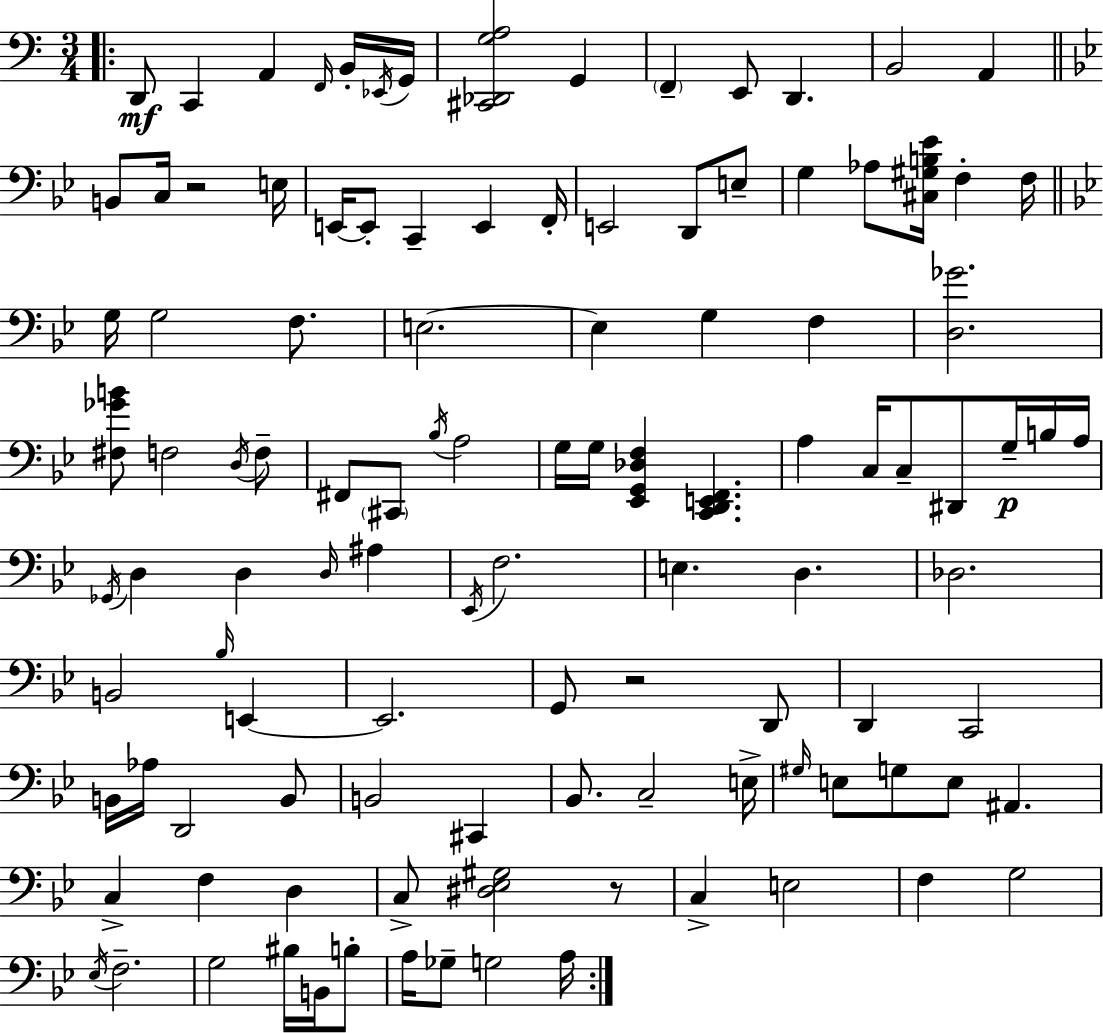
X:1
T:
M:3/4
L:1/8
K:Am clef=bass
|: !mf!D,, C,,2 A,,2 {F,,/2} .B,,/2 {/_E,,/2} G,,/2 | [^C,,_D,,G,A,]4 G,,2 | !tenuto!F,,2 E,, D,,3 | B,,4 A,,2 ||
K:Bb clef=bass
=B,, C,/2 z4 =E,/2 | =E,,/2- .=E,, !tenuto!C,,2 =E,,2 .F,,/2 | =E,,4 D,, !tenuto!=E, | G,2 _A, [^C,^G,=B,E]/2 .F,2 F,/2 ||
K:Gm clef=bass
G,/2 G,4 F,3/2 | =E,6- | =E,2 G,2 F,2 | [D,_G]6 |
[^F,_G=B] =F,4 {/D,/2} !tenuto!=F, | ^F,, ^C,, {/B,/2} A,4 | G,/2 G,/2 [E,,G,,_D,F,]2 [C,,=D,,=E,,F,,]3 | A,2 C,/2 !tenuto!C, ^D,, !p!!tenuto!G,/2 =B,/2 A,/2 |
{/_G,,/2} D,2 D,2 {D,/2} ^A,2 | {/E,,/2} F,6 | =E,3 D,3 | _D,6 |
=B,,4 {_B,/2} =E,,2- | =E,,6 | G,, z4 D,, | D,,2 C,,4 |
=B,,/2 _A,/2 D,,4 =B,, | =B,,4 ^C,,2 | B,,3/2 !tenuto!C,4 !accent!=E,/2 | {^G,/2} =E, =G, =E, ^A,,3 |
!accent!C,2 F,2 D,2 | !accent!C, [^D,E,^G,]4 z | !accent!C,2 =E,4 | F,2 G,4 |
{/E,/2} !tenuto!F,6 | G,4 ^B,/2 =B,,/2 .=B, | A,/2 !tenuto!_G, =G,4 A,/2 :|